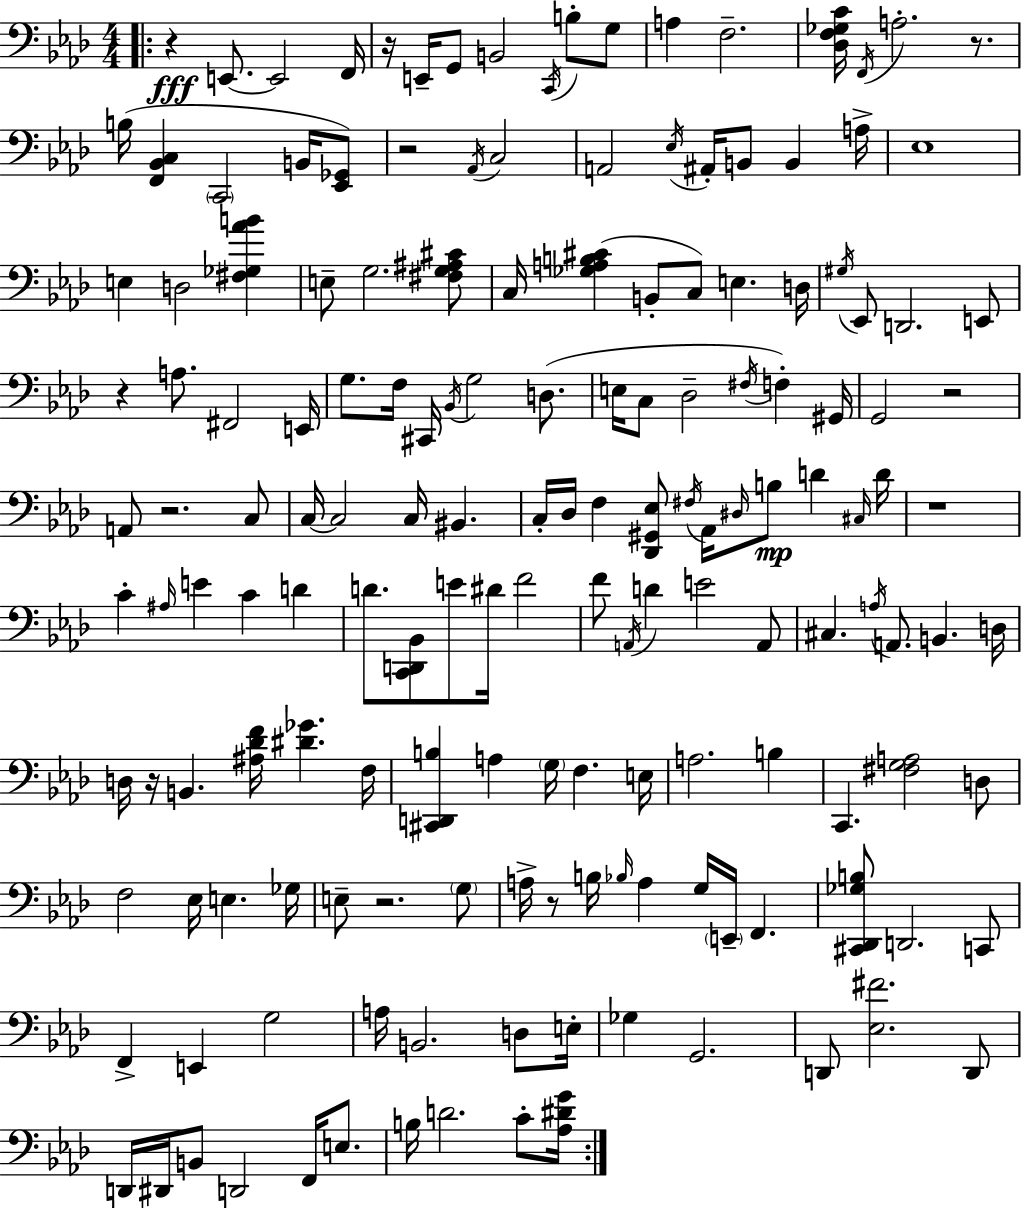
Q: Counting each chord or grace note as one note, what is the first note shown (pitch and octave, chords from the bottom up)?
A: E2